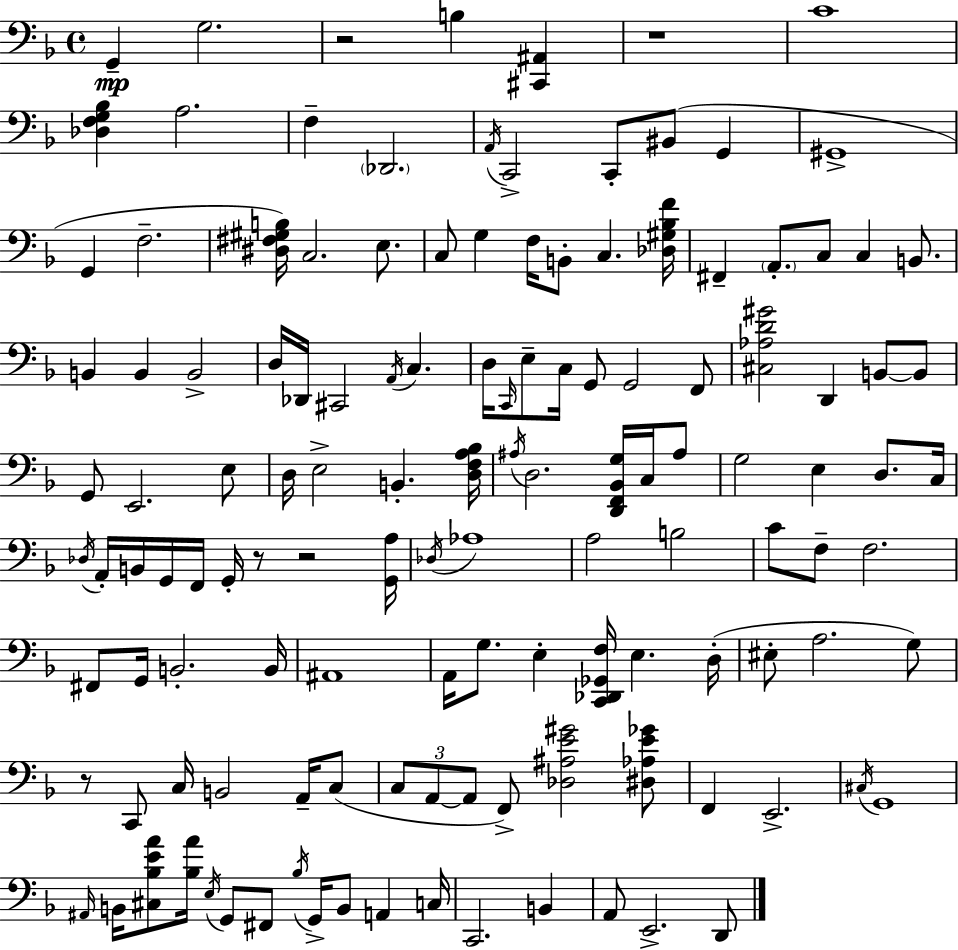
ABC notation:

X:1
T:
M:C
L:1/8
K:Dm clef=bass
!mp!!tenuto!G,,2 G,6 | z4 =B,2 [^C,,^A,,]2 | z8 | C8 |
[_D,F,G,B,]2 A,6 | !tenuto!F,2 _D,,6 | {/A,,/2} !accent!C,,4 .C,, (^B,, G,,2 | !accent!^G,,8 |
G,,2 !tenuto!F,6 | [^D,^F,^G,=B,]/2) C,6 E,3/2 | C, G,2 F,/2 .=B,, C,3 [_D,^G,_B,F]/2 | !tenuto!^F,,2 .A,,3/2 C, C,2 =B,,3/2 |
=B,,2 =B,,2 !accent!=B,,4 | D,/2 _D,,/2 ^C,,4 {/A,,/2} =C,3 | D,/2 {C,,/2} !tenuto!E, C,/2 G,, G,,4 F,, | [^C,_A,D^G]4 D,,2 =B,,- =B,, |
G,, E,,6 E, | D,/2 !accent!E,4 .=B,,3 [D,F,A,_B,]/2 | {/^A,/2} D,6 [D,,F,,B,,G,]/2 C,/2 ^A, | G,4 E,2 D,3/2 C,/2 |
{/_D,/2} .A,,/2 =B,,/2 G,,/2 F,,/2 .G,,/2 z z4 [G,,A,]/2 | {/_D,/2} _A,8 | A,4 =B,4 | C !tenuto!F, F,6 |
^F,, G,,/2 .=B,,6 =B,,/2 | ^A,,8 | A,,/2 G,3/2 .E,2 [C,,_D,,_G,,F,]/2 E,3 (.=D,/2 | .^E, A,6 G,) |
z C,, C,/2 =B,,4 !tenuto!A,,/2 (C, | (3C, A,,- A,, !accent!F,,) [_D,^A,E^G]4 [^D,_A,E_G] | F,,2 !accent!E,,6 | {/^C,/2} G,,8 |
{^A,,/2} =B,,/2 [^C,_B,E=A] [_B,=A]/2 {/E,/2} G,, ^F,, {/_B,/2} !accent!G,,/2 =B,, =A,,2 =C,/2 | C,,6 =B,,2 | A,, !accent!E,,6 D,, |]